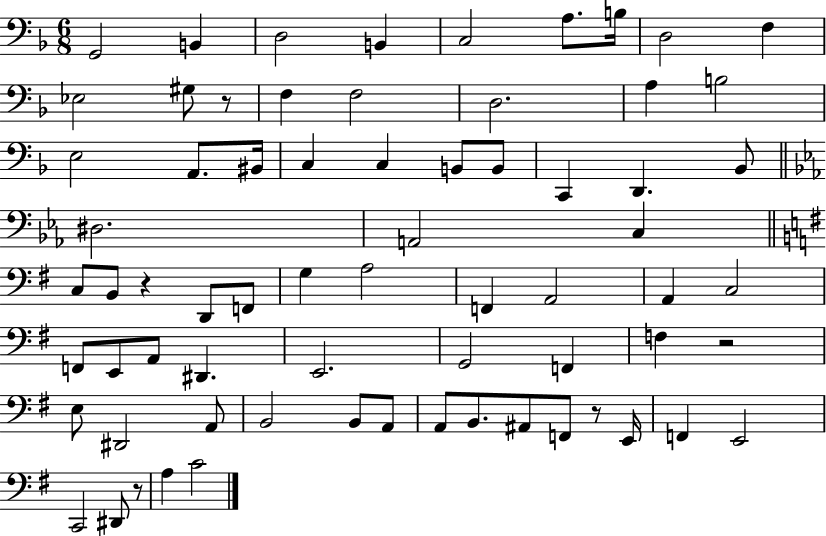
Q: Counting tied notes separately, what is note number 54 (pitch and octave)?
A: A2